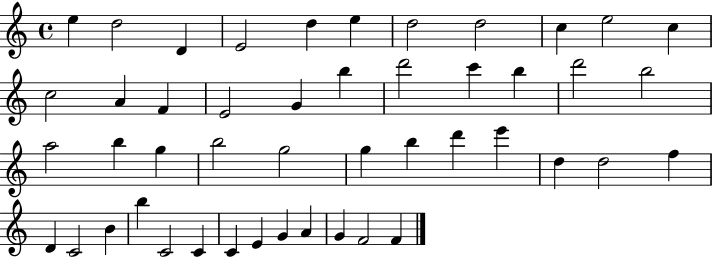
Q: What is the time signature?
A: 4/4